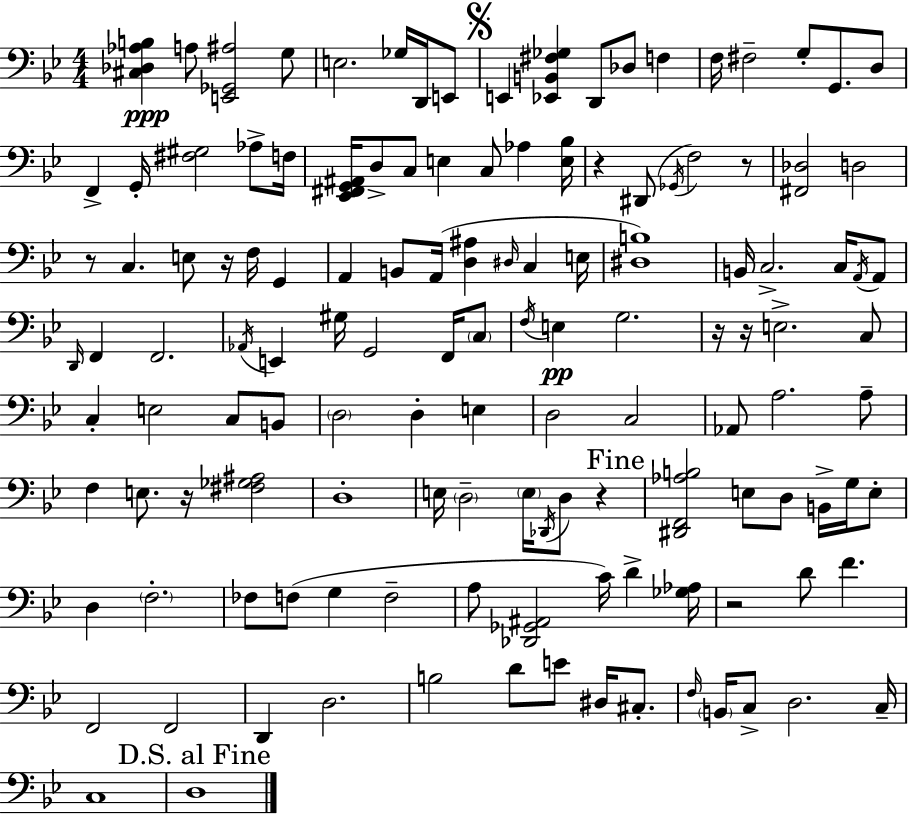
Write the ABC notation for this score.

X:1
T:
M:4/4
L:1/8
K:Bb clef=bass
!ppp![^C,_D,_A,=B,]2 =A, [=E,,_G,,^A,]4 =G, | =E,6 _G,/2 D,,/2 =E,, !segno!| =E,,2 [_E,,=B,,^F,_G,]2 D,, _D, =F,2 | F,/2 !tenuto!^F,4 .G, G,,3/2 D, |
!accent!F,,2 .G,,/2 [^F,^G,]4 !accent!_A, =F,/2 | [E,,^F,,G,,^A,,]/2 !accent!D, C, =E,2 C, _A,2 [=E,B,]/2 | z2 (^D,, {/_G,,/2} F,4) z | [^F,,_D,]4 =D,4 |
z C,3 =E, z/2 F,/2 G,,2 | A,,2 =B,, (A,,/2 [D,^A,]2 {^D,/2} C,2 =E,/2 | [^D,=B,]8) | =B,,/2 !accent!C,6 C,/2 {/A,,/2} A,, |
{D,,/2} F,,2 F,,6 | {/_A,,/2} =E,,2 ^G,/2 =G,,4 F,,/2 C, | {/F,/2} !pp!=E,2 G,6 | z/2 z/2 !accent!=E,6 C, |
.C,2 =E,4 C, =B,, | D,4 .D,2 =E,2 | D,4 C,4 | _A,, =A,6 !tenuto!=A, |
F,2 =E,3/2 z/2 [^F,_G,^A,]4 | .D,8 | =E,/2 !tenuto!D,4 =E,/2 {/_D,,/2} =D, z2 "^Fine"| [^D,,F,,_A,=B,]4 =E, =D, !accent!=B,,/2 G,/2 .=E, |
D,2 .F,6 | _F, (=F, G,2 !tenuto!=F,4 | A, [_D,,_G,,^A,,]4 C/2) !accent!=D2 [_G,_A,]/2 | z4 D F3 |
F,,4 F,,4 | D,,2 D,6 | =B,4 D =E ^D,/2 .^C,3/2 | {F,/2} =B,,/2 !accent!C, D,6 !tenuto!C,/2 |
C,8 | D,8 "^D.S. al Fine"|]